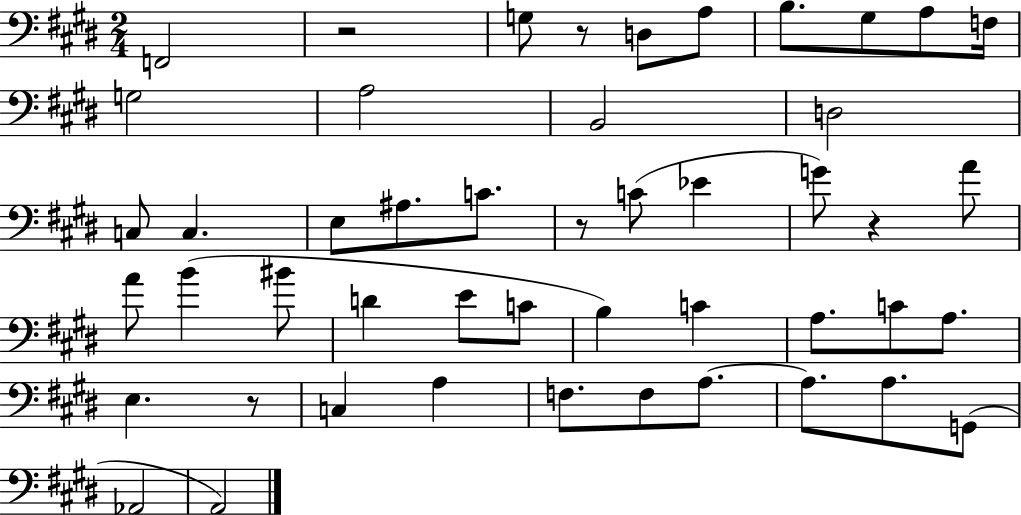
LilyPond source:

{
  \clef bass
  \numericTimeSignature
  \time 2/4
  \key e \major
  f,2 | r2 | g8 r8 d8 a8 | b8. gis8 a8 f16 | \break g2 | a2 | b,2 | d2 | \break c8 c4. | e8 ais8. c'8. | r8 c'8( ees'4 | g'8) r4 a'8 | \break a'8 b'4( bis'8 | d'4 e'8 c'8 | b4) c'4 | a8. c'8 a8. | \break e4. r8 | c4 a4 | f8. f8 a8.~ | a8. a8. g,8( | \break aes,2 | a,2) | \bar "|."
}